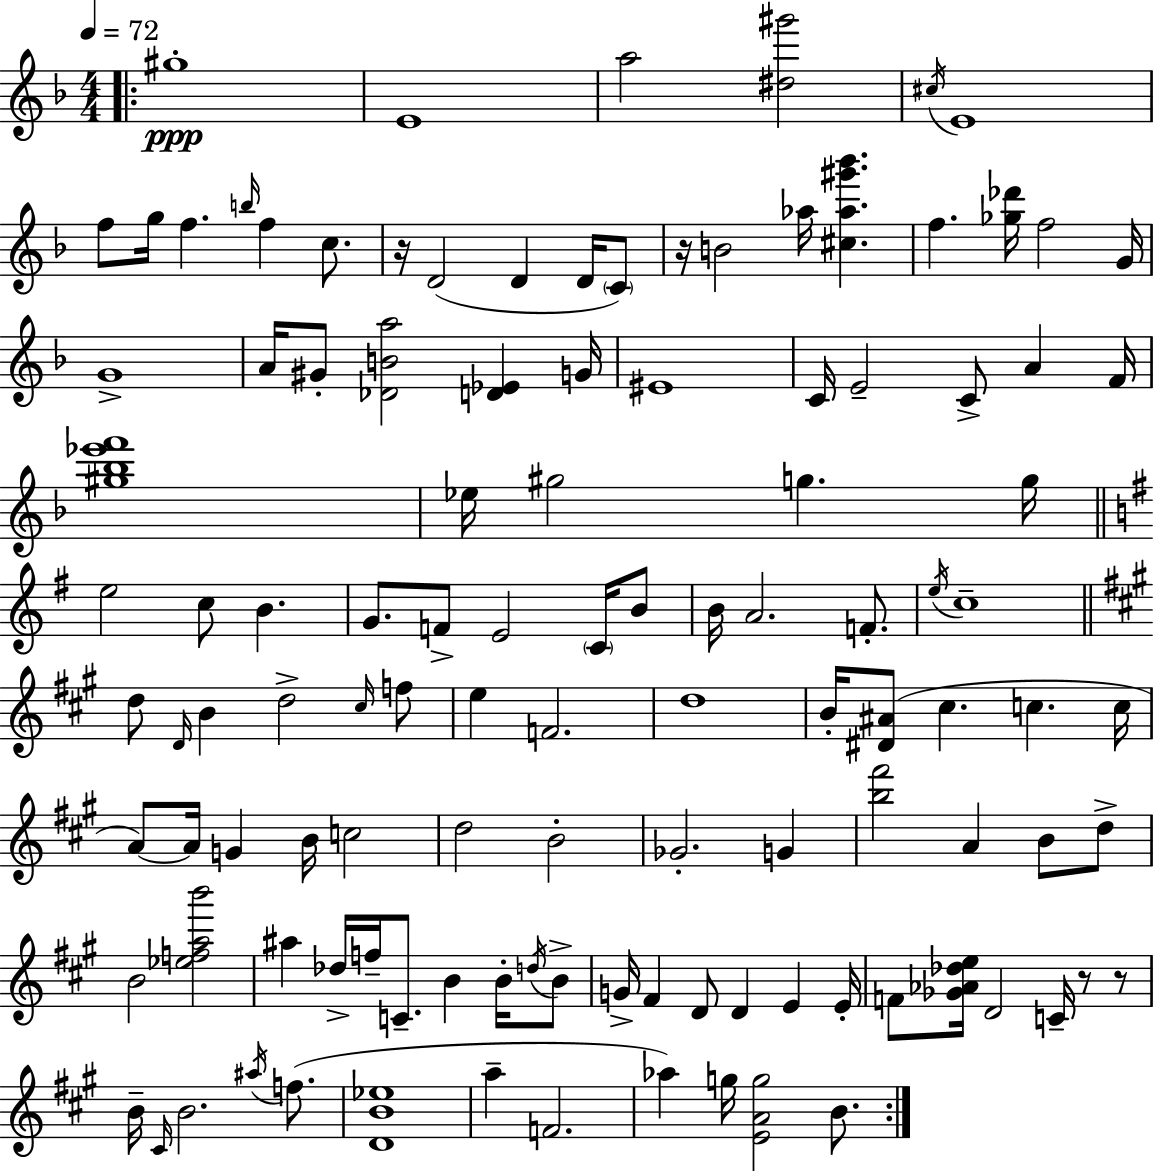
G#5/w E4/w A5/h [D#5,G#6]/h {C#5/s} E4/w F5/e G5/s F5/q. {B5/s} F5/q C5/e. R/s D4/h D4/q D4/s C4/e R/s B4/h Ab5/s [C#5,Ab5,G#6,Bb6]/q. F5/q. [Gb5,Db6]/s F5/h G4/s G4/w A4/s G#4/e [Db4,B4,A5]/h [D4,Eb4]/q G4/s E#4/w C4/s E4/h C4/e A4/q F4/s [G#5,Bb5,Eb6,F6]/w Eb5/s G#5/h G5/q. G5/s E5/h C5/e B4/q. G4/e. F4/e E4/h C4/s B4/e B4/s A4/h. F4/e. {E5/s} C5/w D5/e {D4/s} B4/q D5/h {C#5/s} F5/e E5/q F4/h. D5/w B4/s [D#4,A#4]/e C#5/q. C5/q. C5/s A4/e A4/s G4/q B4/s C5/h D5/h B4/h Gb4/h. G4/q [B5,F#6]/h A4/q B4/e D5/e B4/h [Eb5,F5,A5,B6]/h A#5/q Db5/s F5/s C4/e. B4/q B4/s {D5/s} B4/e G4/s F#4/q D4/e D4/q E4/q E4/s F4/e [Gb4,Ab4,Db5,E5]/s D4/h C4/s R/e R/e B4/s {C#4/s} B4/h. {A#5/s} F5/e. [D4,B4,Eb5]/w A5/q F4/h. Ab5/q G5/s [E4,A4,G5]/h B4/e.